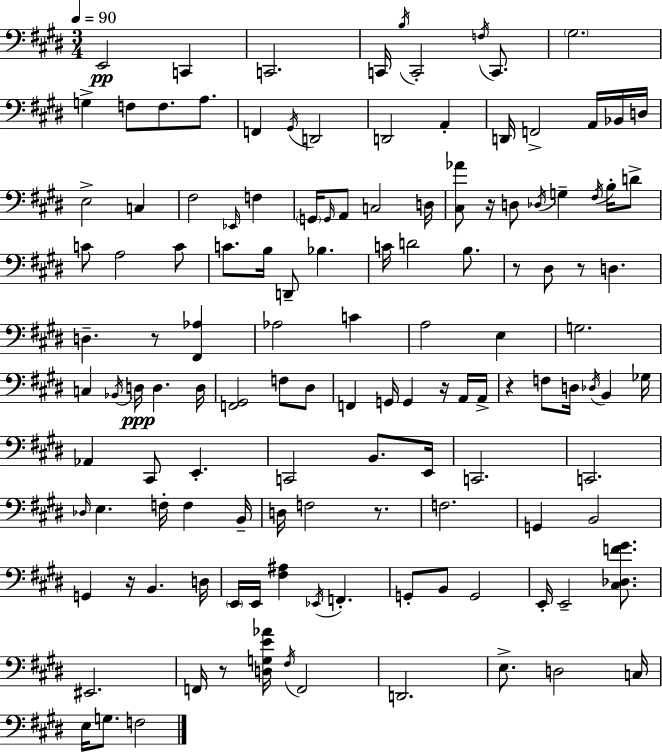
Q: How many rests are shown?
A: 9